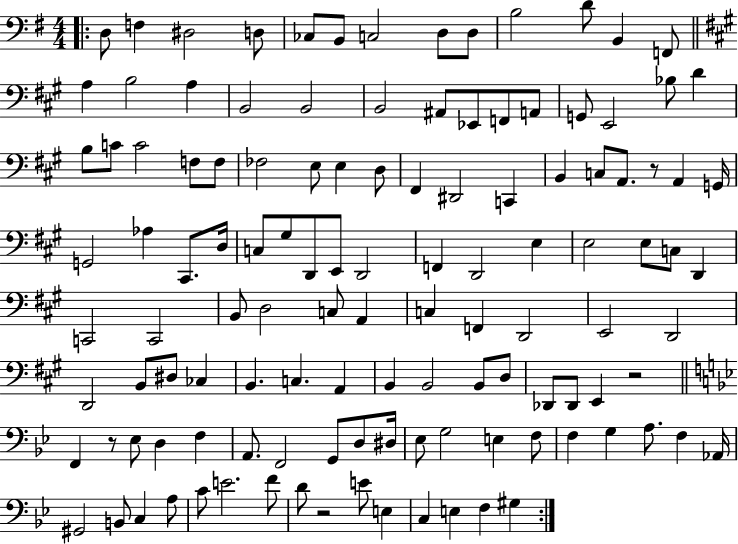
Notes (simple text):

D3/e F3/q D#3/h D3/e Cb3/e B2/e C3/h D3/e D3/e B3/h D4/e B2/q F2/e A3/q B3/h A3/q B2/h B2/h B2/h A#2/e Eb2/e F2/e A2/e G2/e E2/h Bb3/e D4/q B3/e C4/e C4/h F3/e F3/e Fb3/h E3/e E3/q D3/e F#2/q D#2/h C2/q B2/q C3/e A2/e. R/e A2/q G2/s G2/h Ab3/q C#2/e. D3/s C3/e G#3/e D2/e E2/e D2/h F2/q D2/h E3/q E3/h E3/e C3/e D2/q C2/h C2/h B2/e D3/h C3/e A2/q C3/q F2/q D2/h E2/h D2/h D2/h B2/e D#3/e Cb3/q B2/q. C3/q. A2/q B2/q B2/h B2/e D3/e Db2/e Db2/e E2/q R/h F2/q R/e Eb3/e D3/q F3/q A2/e. F2/h G2/e D3/e D#3/s Eb3/e G3/h E3/q F3/e F3/q G3/q A3/e. F3/q Ab2/s G#2/h B2/e C3/q A3/e C4/e E4/h. F4/e D4/e R/h E4/e E3/q C3/q E3/q F3/q G#3/q